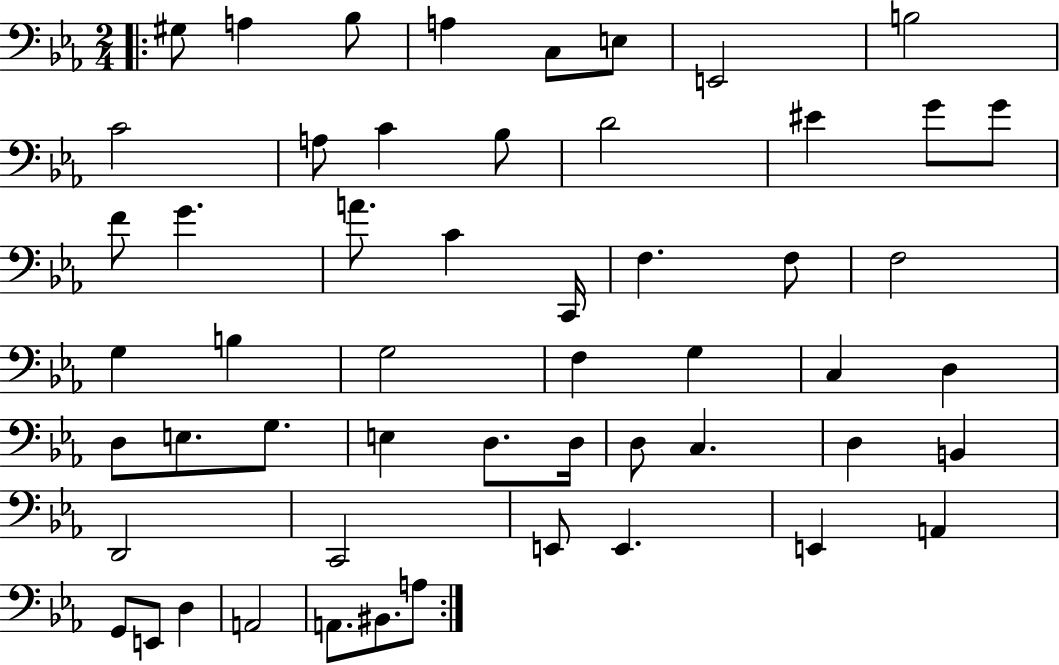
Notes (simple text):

G#3/e A3/q Bb3/e A3/q C3/e E3/e E2/h B3/h C4/h A3/e C4/q Bb3/e D4/h E#4/q G4/e G4/e F4/e G4/q. A4/e. C4/q C2/s F3/q. F3/e F3/h G3/q B3/q G3/h F3/q G3/q C3/q D3/q D3/e E3/e. G3/e. E3/q D3/e. D3/s D3/e C3/q. D3/q B2/q D2/h C2/h E2/e E2/q. E2/q A2/q G2/e E2/e D3/q A2/h A2/e. B#2/e. A3/e